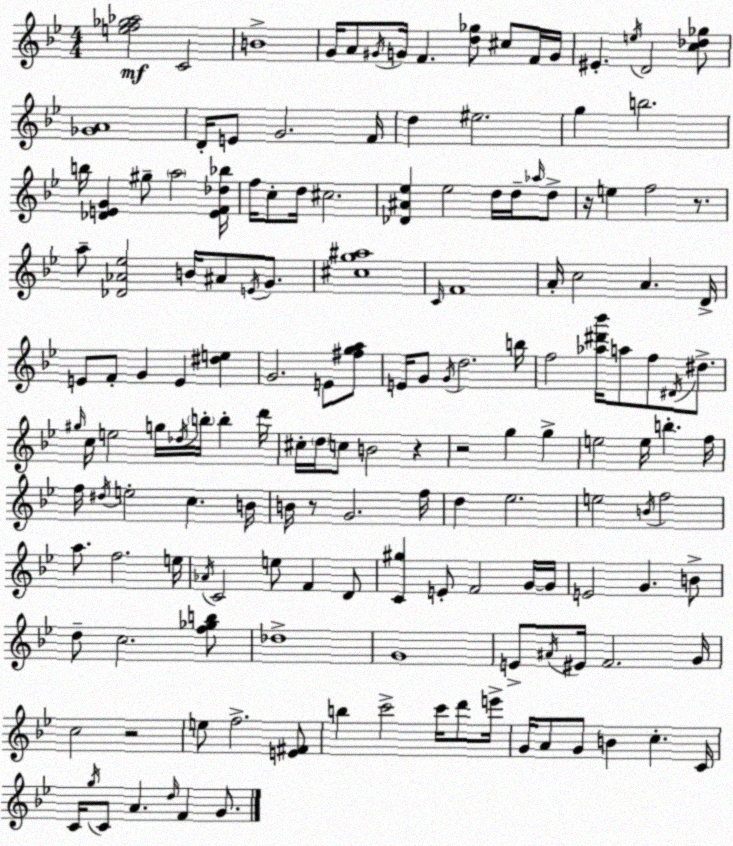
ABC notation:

X:1
T:
M:4/4
L:1/8
K:Gm
!mf![=ef_g_a]4 C4 | !accent!=B8 | G/2 A {/^G/2} =G/2 F3 [d_g] ^c F/2 =G/2 | .^E3 {/=e/2} D4 [c_d_g] |
[_GA]8 | .D/2 =E G6 F/2 | d2 ^e6 | g2 =b6 |
=b/2 [_D=EG]2 !tenuto!^g a4 [=EF_d_b]/2 | f/2 .c d/2 ^c6 | [_D^Ae]2 e4 =d/2 !tenuto!=d/2 {_a/2} !accent!=d | z/2 =e2 f4 z3/2 |
!tenuto!a [_D_Ae]4 =B/2 ^A {/=E/2} G3/2 | [^cg^a]8 | {C/2} F8 | .A/2 c4 A3 !accent!D/2 |
=E .F G2 =E2 [^d=e]2 | G6 =E [^fga] | =E/2 G {/G/2} d6 =b/2 | f4 [_a^d'b']/2 =a f {/^D/2} !accent!^d3/2 |
{^g/2} c/2 =e4 =g/2 {/_d/2} .=b/2 .=b2 =d'/2 | .^c/2 d/2 =c =B4 z2 | z4 g2 !accent!g2 | =e4 =e/2 .=b3 f/2 |
f/2 {/^d/2} .=e4 c3 =B/2 | =B/2 z G6 f/2 | d2 e6 | =e4 {/=B/2} f4 |
a3/2 f6 =e/2 | {/_A/2} C4 =e F2 D | [C^g]2 .=E F4 =G/2- =G/2 | =E4 G3 !accent!=B |
!tenuto!d c6 [f_g=b] | !accent!_d8 | G8 | !accent!=E {/^A/2} ^E/2 F6 G/2 |
c4 z4 | =e !accent!f6 [=E^F] | =b2 !accent!c'4 c'/2 d' !accent!=e'/2 | G/2 A G =B2 .c3 C/2 |
C/2 {/g/2} C A3 {d/2} F2 G3/2 |]